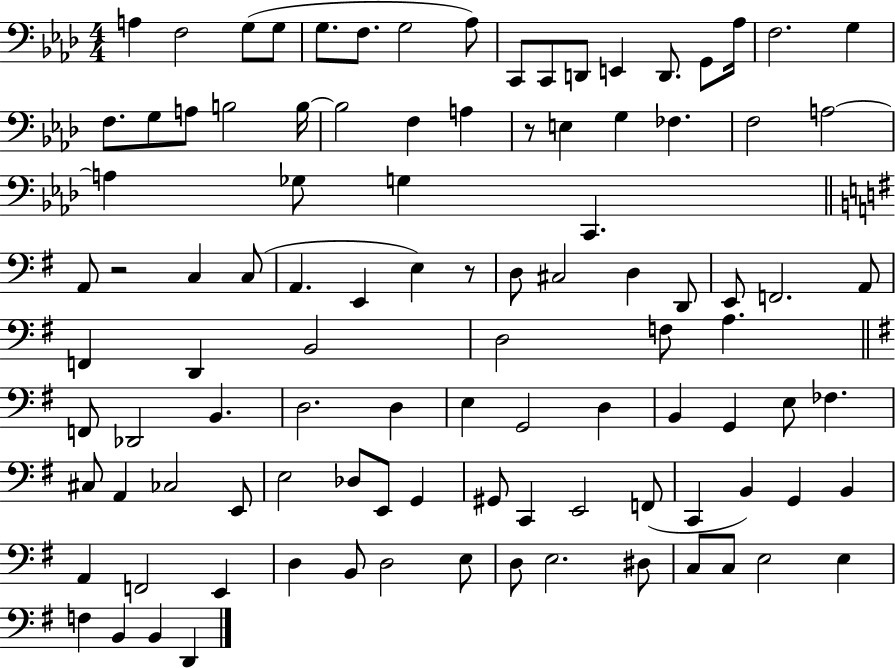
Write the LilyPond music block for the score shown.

{
  \clef bass
  \numericTimeSignature
  \time 4/4
  \key aes \major
  a4 f2 g8( g8 | g8. f8. g2 aes8) | c,8 c,8 d,8 e,4 d,8. g,8 aes16 | f2. g4 | \break f8. g8 a8 b2 b16~ | b2 f4 a4 | r8 e4 g4 fes4. | f2 a2~ | \break a4 ges8 g4 c,4. | \bar "||" \break \key g \major a,8 r2 c4 c8( | a,4. e,4 e4) r8 | d8 cis2 d4 d,8 | e,8 f,2. a,8 | \break f,4 d,4 b,2 | d2 f8 a4. | \bar "||" \break \key g \major f,8 des,2 b,4. | d2. d4 | e4 g,2 d4 | b,4 g,4 e8 fes4. | \break cis8 a,4 ces2 e,8 | e2 des8 e,8 g,4 | gis,8 c,4 e,2 f,8( | c,4 b,4) g,4 b,4 | \break a,4 f,2 e,4 | d4 b,8 d2 e8 | d8 e2. dis8 | c8 c8 e2 e4 | \break f4 b,4 b,4 d,4 | \bar "|."
}